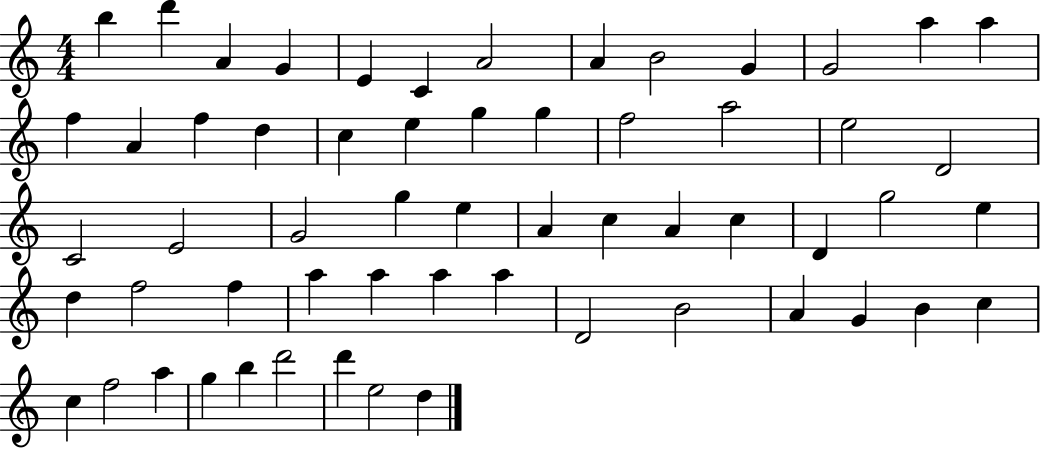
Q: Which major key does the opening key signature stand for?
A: C major